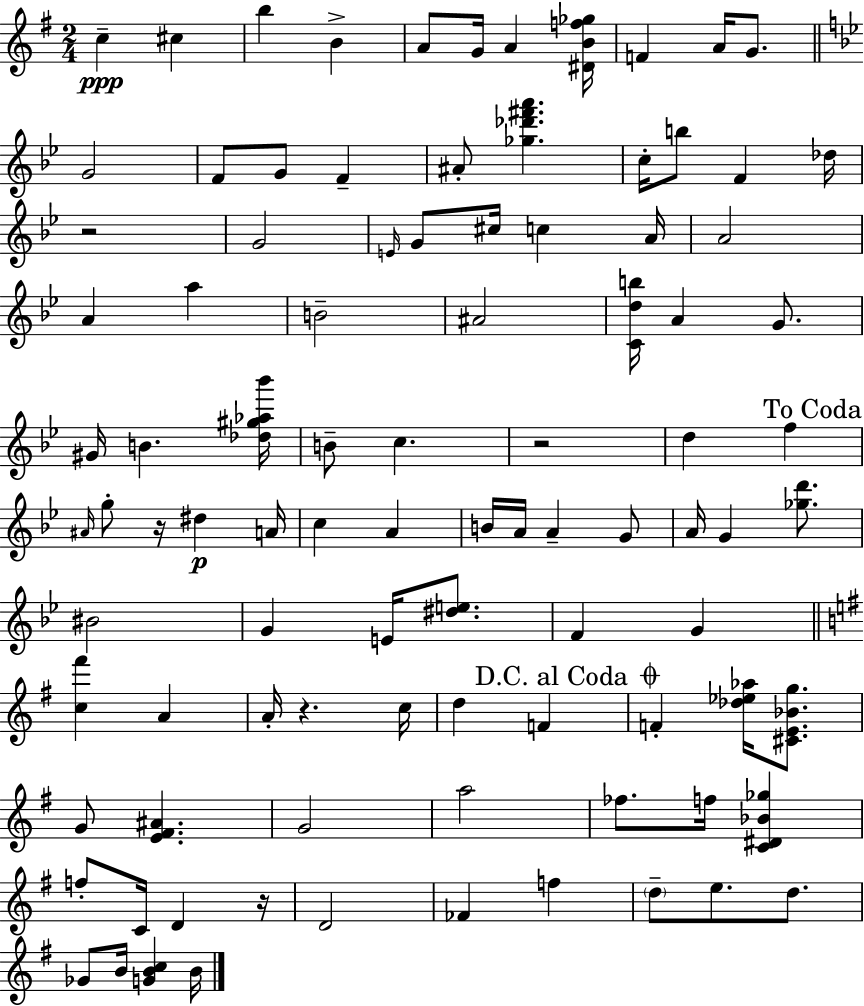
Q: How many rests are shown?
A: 5